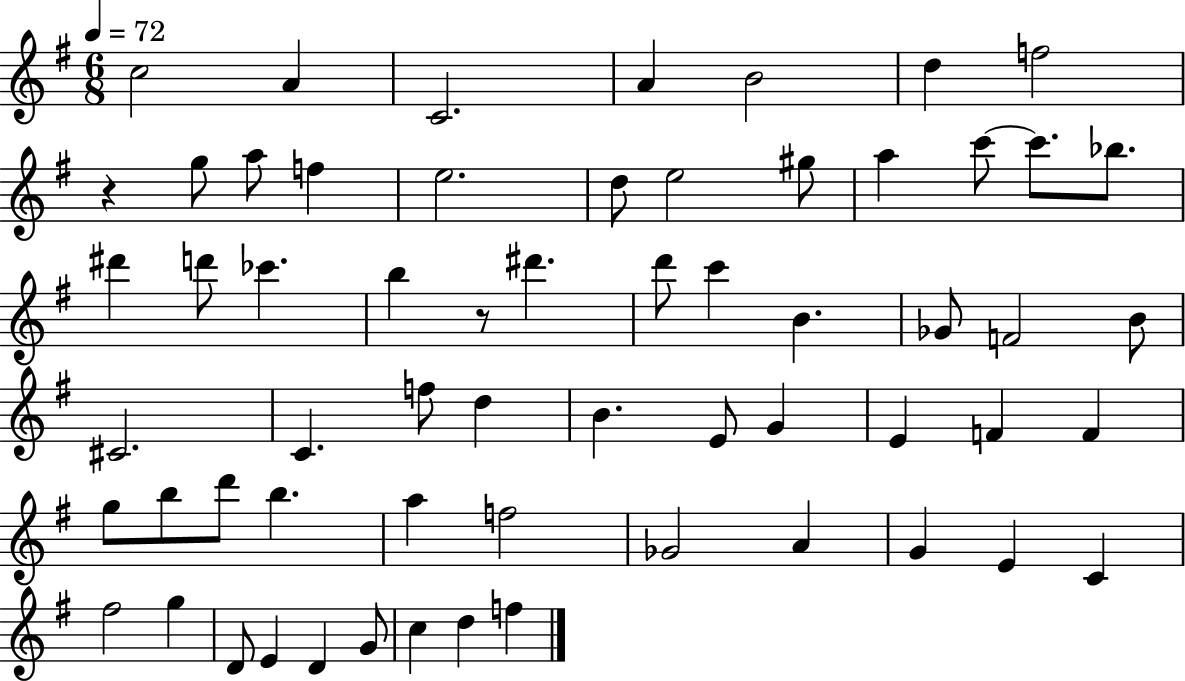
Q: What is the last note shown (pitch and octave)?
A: F5